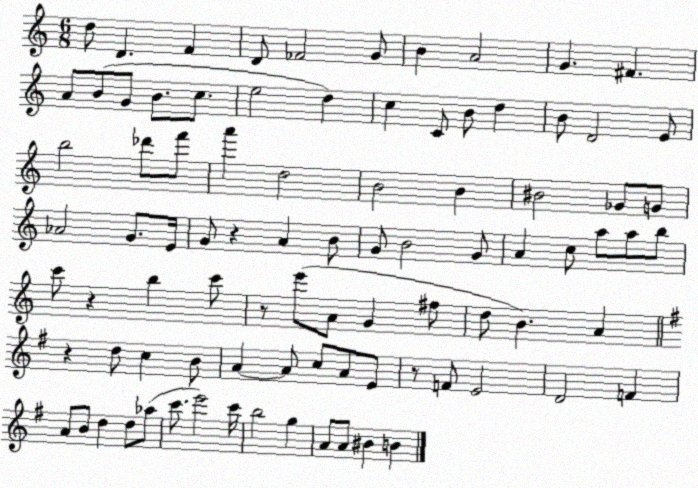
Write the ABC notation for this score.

X:1
T:
M:6/8
L:1/8
K:C
d D3 F2 | D _F4 G | B2 A4 | G3 ^F3 |
A (B G B3/2 c3/2 | e4 d2) | c2 C B d2 | B D4 E |
b4 _d' f' | a'2 d4 | B4 B2 | ^B4 _G =G |
_A4 G3/2 E/2 | G z2 A2 B | G B4 G | A2 c a a b |
c' z2 b2 c' | z (e' A G2 ^f | d B3) A2 ||
K:G
z2 d c2 B | A2- A c A E | z =F E4 | D4 =F2 |
A B d2 d (_a | c'3/2 e'4) c'/2 | b4 g2 | A A ^B2 =B2 |]